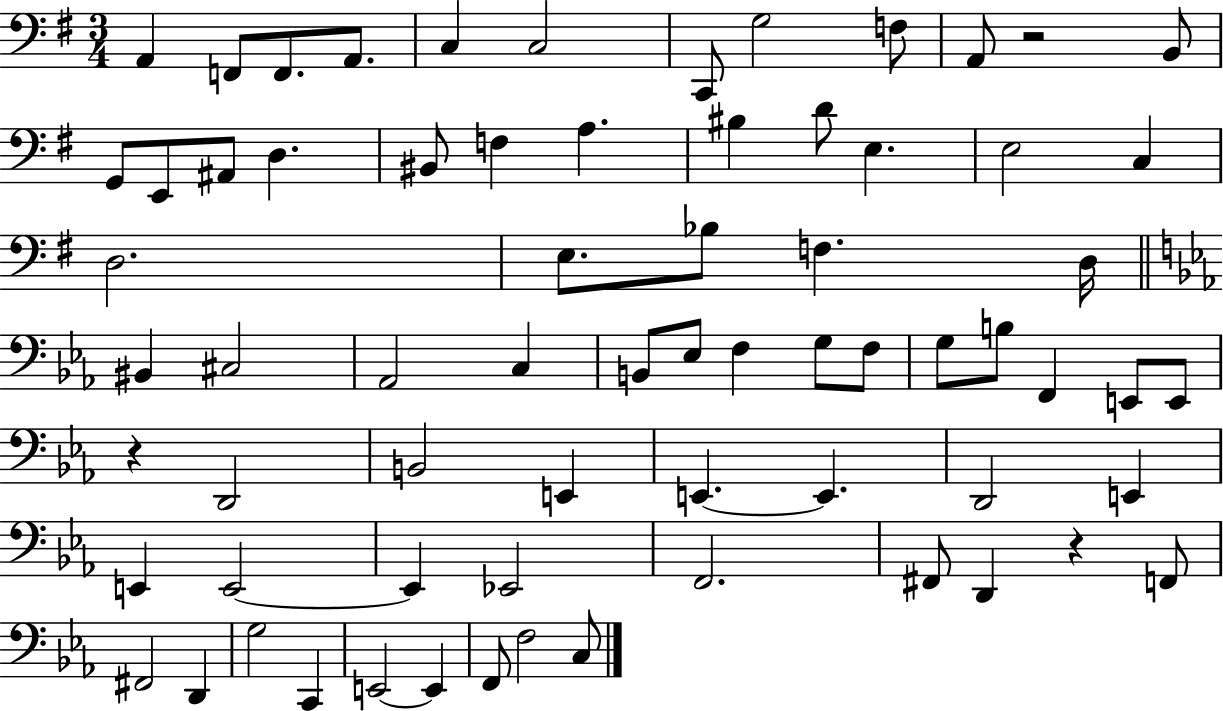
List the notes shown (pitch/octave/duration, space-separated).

A2/q F2/e F2/e. A2/e. C3/q C3/h C2/e G3/h F3/e A2/e R/h B2/e G2/e E2/e A#2/e D3/q. B#2/e F3/q A3/q. B#3/q D4/e E3/q. E3/h C3/q D3/h. E3/e. Bb3/e F3/q. D3/s B#2/q C#3/h Ab2/h C3/q B2/e Eb3/e F3/q G3/e F3/e G3/e B3/e F2/q E2/e E2/e R/q D2/h B2/h E2/q E2/q. E2/q. D2/h E2/q E2/q E2/h E2/q Eb2/h F2/h. F#2/e D2/q R/q F2/e F#2/h D2/q G3/h C2/q E2/h E2/q F2/e F3/h C3/e